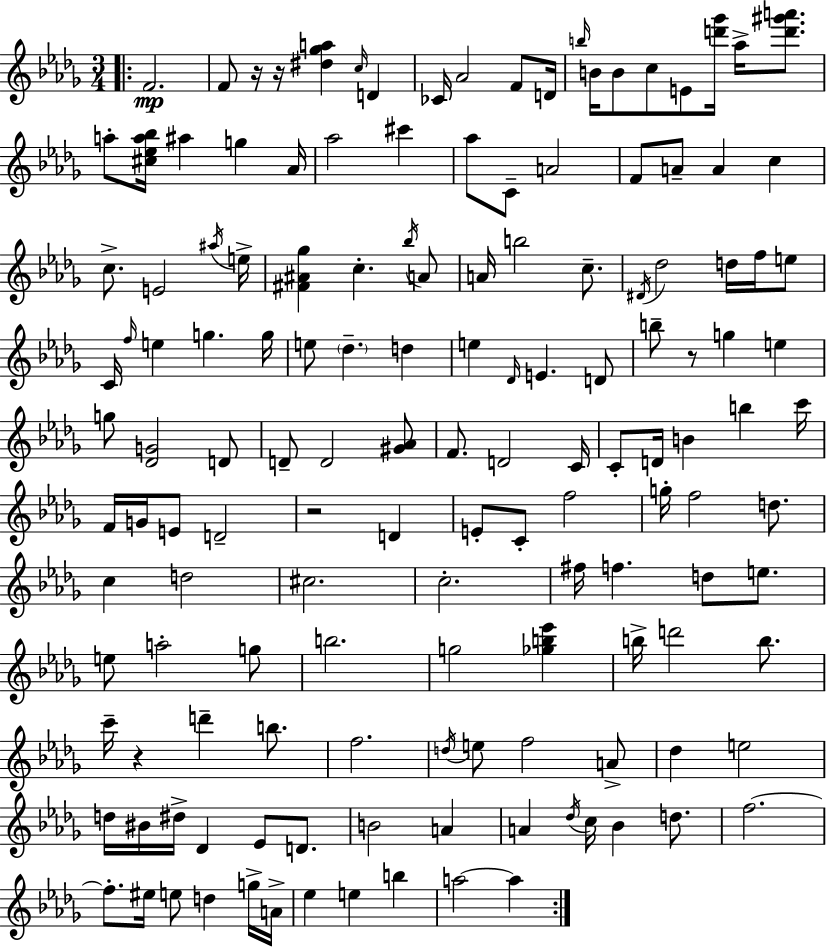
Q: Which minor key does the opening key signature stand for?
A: Bb minor